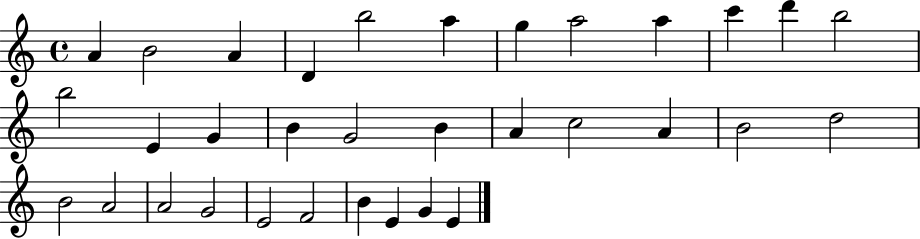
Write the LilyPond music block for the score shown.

{
  \clef treble
  \time 4/4
  \defaultTimeSignature
  \key c \major
  a'4 b'2 a'4 | d'4 b''2 a''4 | g''4 a''2 a''4 | c'''4 d'''4 b''2 | \break b''2 e'4 g'4 | b'4 g'2 b'4 | a'4 c''2 a'4 | b'2 d''2 | \break b'2 a'2 | a'2 g'2 | e'2 f'2 | b'4 e'4 g'4 e'4 | \break \bar "|."
}